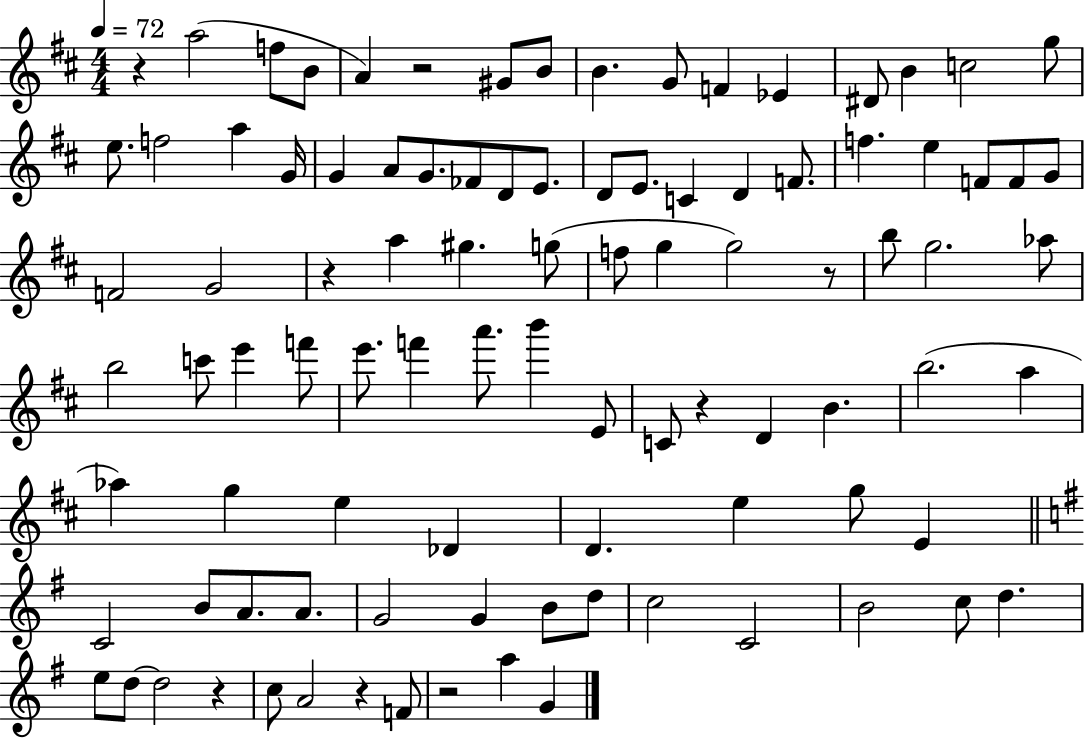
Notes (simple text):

R/q A5/h F5/e B4/e A4/q R/h G#4/e B4/e B4/q. G4/e F4/q Eb4/q D#4/e B4/q C5/h G5/e E5/e. F5/h A5/q G4/s G4/q A4/e G4/e. Fb4/e D4/e E4/e. D4/e E4/e. C4/q D4/q F4/e. F5/q. E5/q F4/e F4/e G4/e F4/h G4/h R/q A5/q G#5/q. G5/e F5/e G5/q G5/h R/e B5/e G5/h. Ab5/e B5/h C6/e E6/q F6/e E6/e. F6/q A6/e. B6/q E4/e C4/e R/q D4/q B4/q. B5/h. A5/q Ab5/q G5/q E5/q Db4/q D4/q. E5/q G5/e E4/q C4/h B4/e A4/e. A4/e. G4/h G4/q B4/e D5/e C5/h C4/h B4/h C5/e D5/q. E5/e D5/e D5/h R/q C5/e A4/h R/q F4/e R/h A5/q G4/q